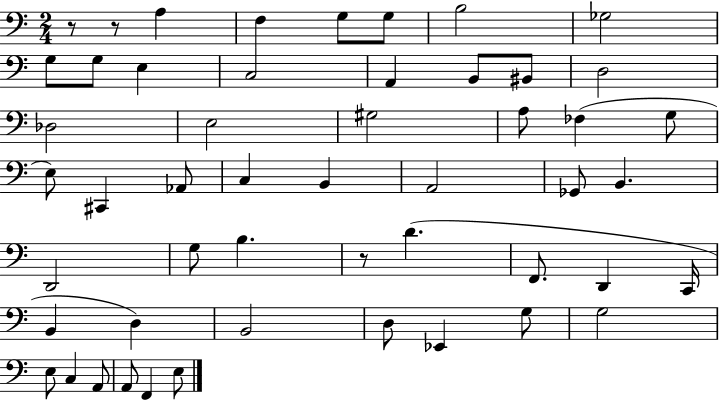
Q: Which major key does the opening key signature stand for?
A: C major